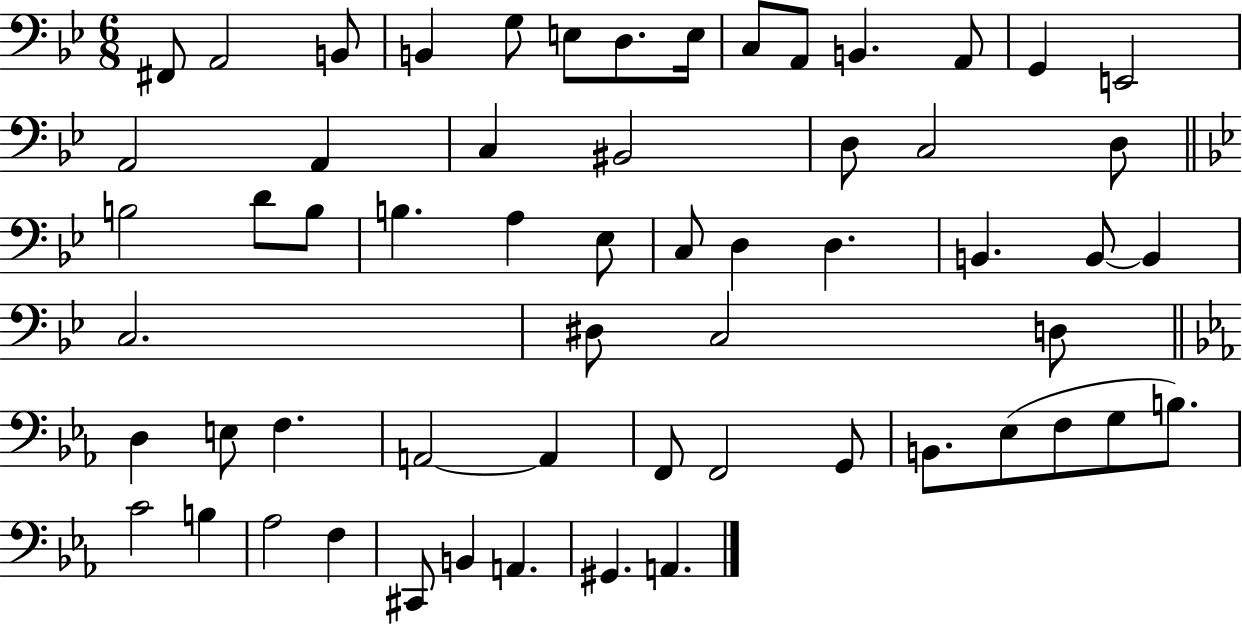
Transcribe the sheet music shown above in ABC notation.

X:1
T:
M:6/8
L:1/8
K:Bb clef=bass
^F,, A,,4 =B,, | =B,,2 G, =E, D,3/2 =E,/2 | C, A,, =B,,3 A,, | G,,2 =E,,4 |
A,,4 A,,2 | C,2 ^B,,4 | D, C,4 D, ||
K:Bb clef=bass
=B,4 D =B, | =B,3 A,2 E, | C, D,2 D,3 | =B,,3 =B,,- =B,,2 |
C,6 | ^D, C,4 =D, ||
K:Cm clef=bass
D,2 =E, F,3 | =A,,4- =A,,2 | F,, F,,4 G,, | =B,,3/2 (E, F, G, =B,3/2) |
C4 =B,2 | A,4 F,2 | ^C,, =B,,2 =A,,3 | ^G,,3 =A,,3 |]